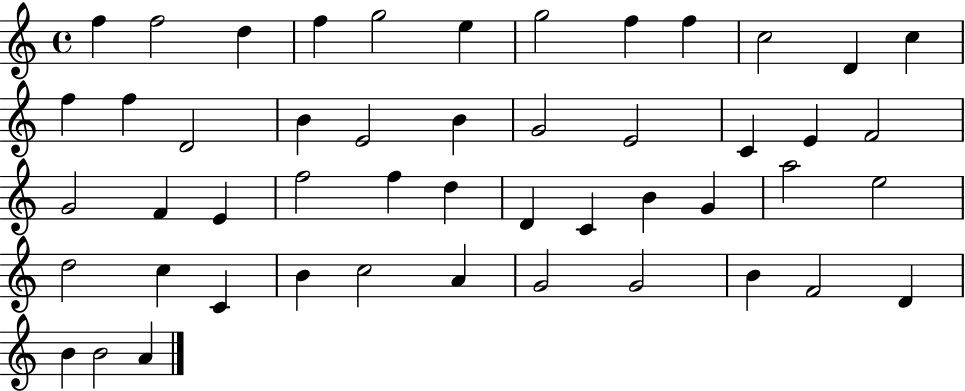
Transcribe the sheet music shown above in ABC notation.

X:1
T:
M:C
L:1/8
K:C
f2 f4 d2 | f2 g4 e2 | g4 f2 f2 | c4 D2 c2 |
f2 f2 D4 | B2 E4 B2 | G4 E4 | C2 E2 F4 |
G4 F2 E2 | f4 f2 d2 | D2 C2 B2 G2 | a4 e4 |
d4 c2 C2 | B2 c4 A2 | G4 G4 | B2 F4 D2 |
B2 B4 A2 |]